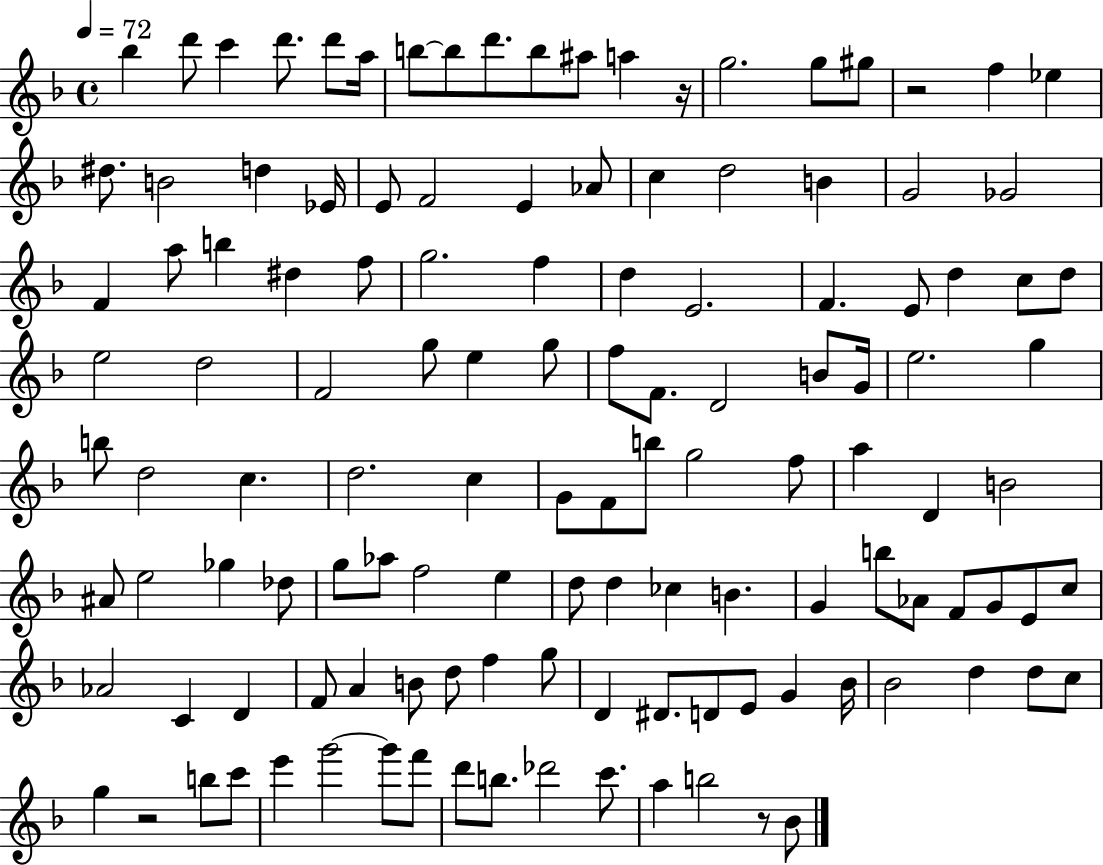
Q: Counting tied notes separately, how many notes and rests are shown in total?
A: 126